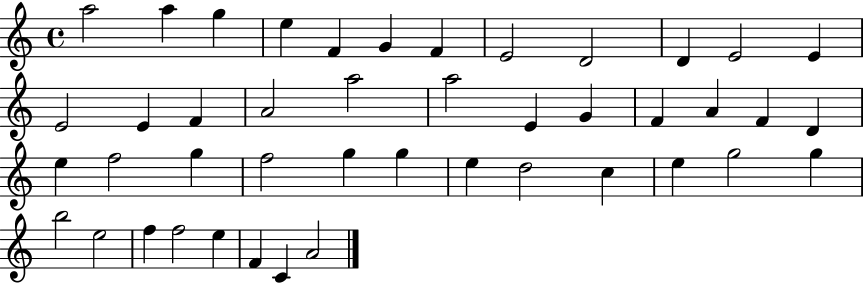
{
  \clef treble
  \time 4/4
  \defaultTimeSignature
  \key c \major
  a''2 a''4 g''4 | e''4 f'4 g'4 f'4 | e'2 d'2 | d'4 e'2 e'4 | \break e'2 e'4 f'4 | a'2 a''2 | a''2 e'4 g'4 | f'4 a'4 f'4 d'4 | \break e''4 f''2 g''4 | f''2 g''4 g''4 | e''4 d''2 c''4 | e''4 g''2 g''4 | \break b''2 e''2 | f''4 f''2 e''4 | f'4 c'4 a'2 | \bar "|."
}